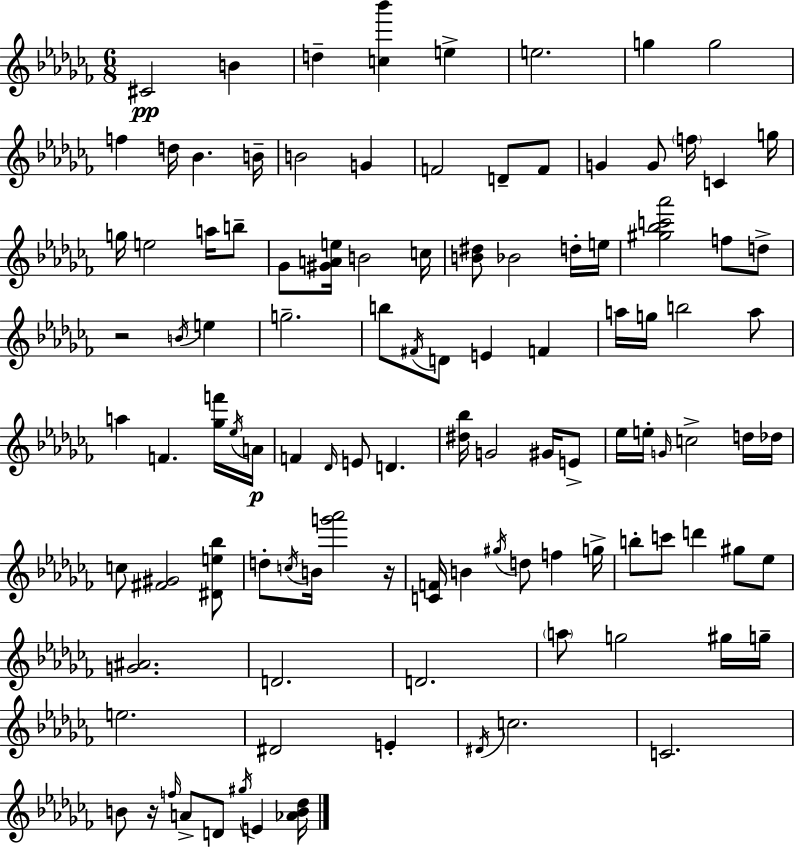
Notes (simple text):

C#4/h B4/q D5/q [C5,Bb6]/q E5/q E5/h. G5/q G5/h F5/q D5/s Bb4/q. B4/s B4/h G4/q F4/h D4/e F4/e G4/q G4/e F5/s C4/q G5/s G5/s E5/h A5/s B5/e Gb4/e [G#4,A4,E5]/s B4/h C5/s [B4,D#5]/e Bb4/h D5/s E5/s [G#5,Bb5,C6,Ab6]/h F5/e D5/e R/h {B4/s} E5/q G5/h. B5/e {F#4/s} D4/e E4/q F4/q A5/s G5/s B5/h A5/e A5/q F4/q. [Gb5,F6]/s {Eb5/s} A4/s F4/q {Db4/s} E4/e D4/q. [D#5,Bb5]/s G4/h G#4/s E4/e Eb5/s E5/s {G4/s} C5/h D5/s Db5/s C5/e [F#4,G#4]/h [D#4,E5,Bb5]/e D5/e {C5/s} B4/s [G6,Ab6]/h R/s [C4,F4]/s B4/q {G#5/s} D5/e F5/q G5/s B5/e C6/e D6/q G#5/e Eb5/e [G4,A#4]/h. D4/h. D4/h. A5/e G5/h G#5/s G5/s E5/h. D#4/h E4/q {D#4/s} C5/h. C4/h. B4/e R/s {F5/s} A4/e D4/e {G#5/s} E4/q [Ab4,B4,Db5]/s